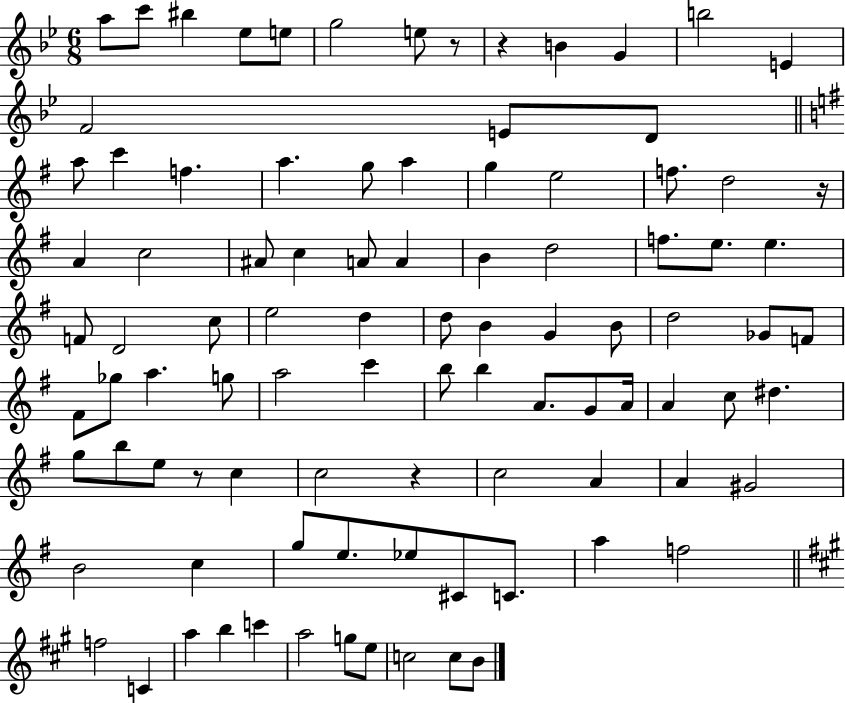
{
  \clef treble
  \numericTimeSignature
  \time 6/8
  \key bes \major
  a''8 c'''8 bis''4 ees''8 e''8 | g''2 e''8 r8 | r4 b'4 g'4 | b''2 e'4 | \break f'2 e'8 d'8 | \bar "||" \break \key e \minor a''8 c'''4 f''4. | a''4. g''8 a''4 | g''4 e''2 | f''8. d''2 r16 | \break a'4 c''2 | ais'8 c''4 a'8 a'4 | b'4 d''2 | f''8. e''8. e''4. | \break f'8 d'2 c''8 | e''2 d''4 | d''8 b'4 g'4 b'8 | d''2 ges'8 f'8 | \break fis'8 ges''8 a''4. g''8 | a''2 c'''4 | b''8 b''4 a'8. g'8 a'16 | a'4 c''8 dis''4. | \break g''8 b''8 e''8 r8 c''4 | c''2 r4 | c''2 a'4 | a'4 gis'2 | \break b'2 c''4 | g''8 e''8. ees''8 cis'8 c'8. | a''4 f''2 | \bar "||" \break \key a \major f''2 c'4 | a''4 b''4 c'''4 | a''2 g''8 e''8 | c''2 c''8 b'8 | \break \bar "|."
}